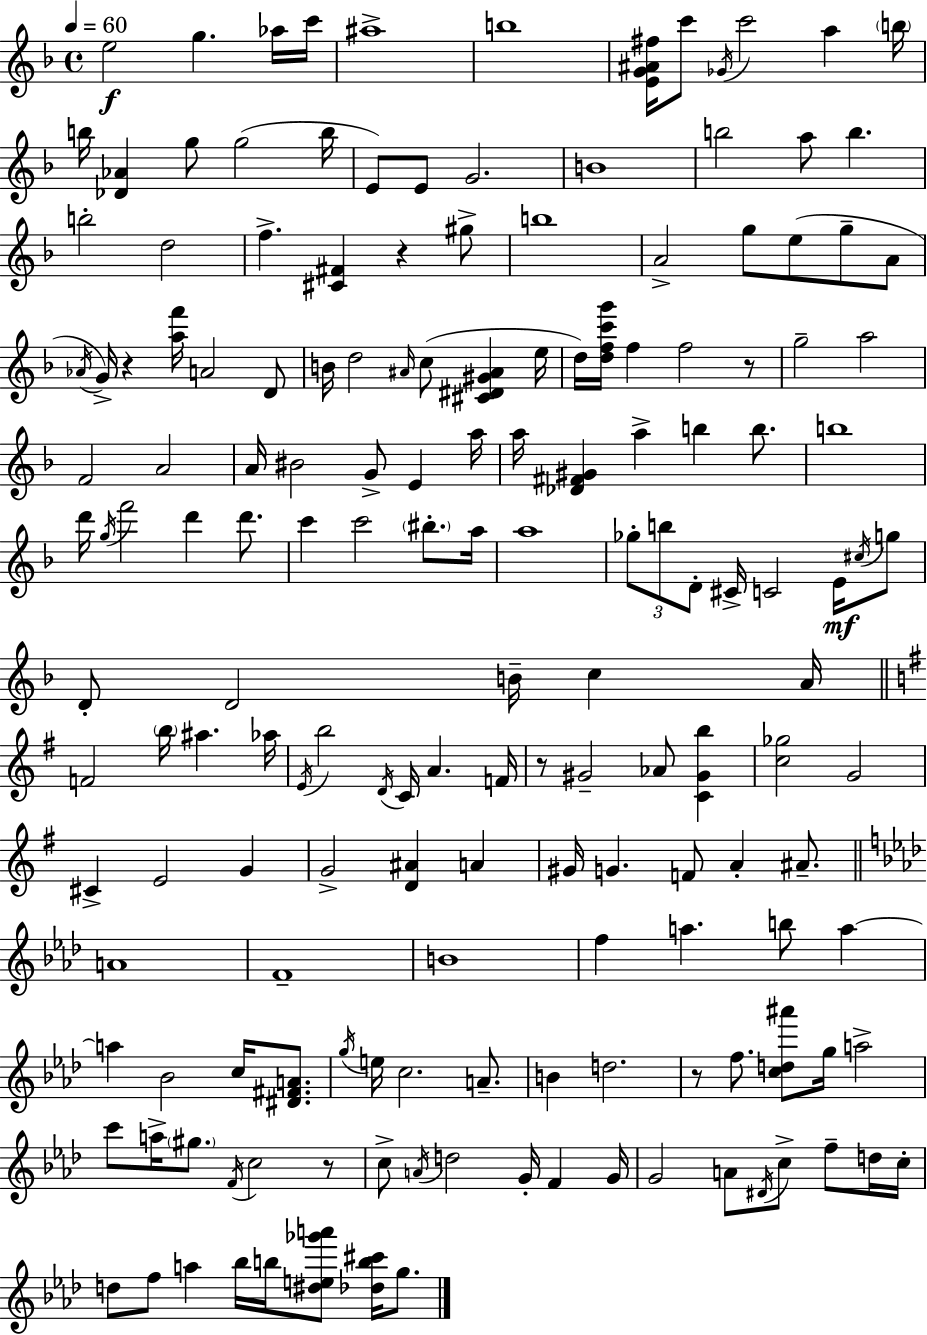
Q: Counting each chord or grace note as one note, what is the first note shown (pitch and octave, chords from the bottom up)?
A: E5